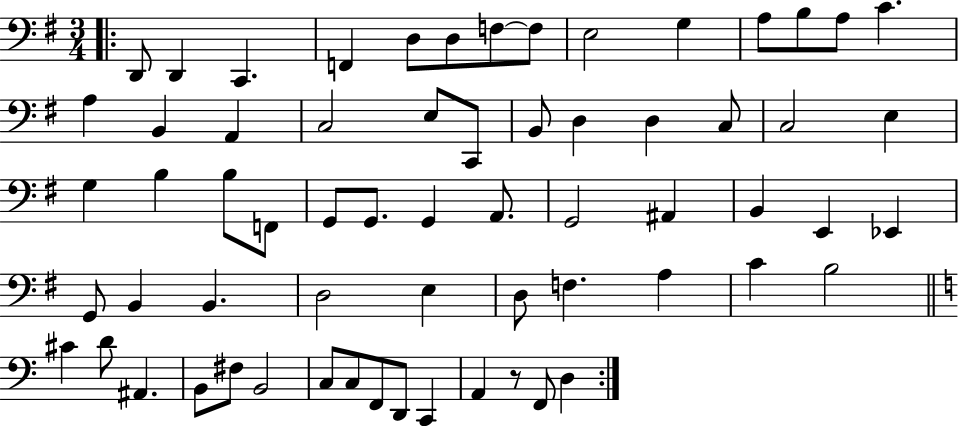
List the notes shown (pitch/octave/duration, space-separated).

D2/e D2/q C2/q. F2/q D3/e D3/e F3/e F3/e E3/h G3/q A3/e B3/e A3/e C4/q. A3/q B2/q A2/q C3/h E3/e C2/e B2/e D3/q D3/q C3/e C3/h E3/q G3/q B3/q B3/e F2/e G2/e G2/e. G2/q A2/e. G2/h A#2/q B2/q E2/q Eb2/q G2/e B2/q B2/q. D3/h E3/q D3/e F3/q. A3/q C4/q B3/h C#4/q D4/e A#2/q. B2/e F#3/e B2/h C3/e C3/e F2/e D2/e C2/q A2/q R/e F2/e D3/q